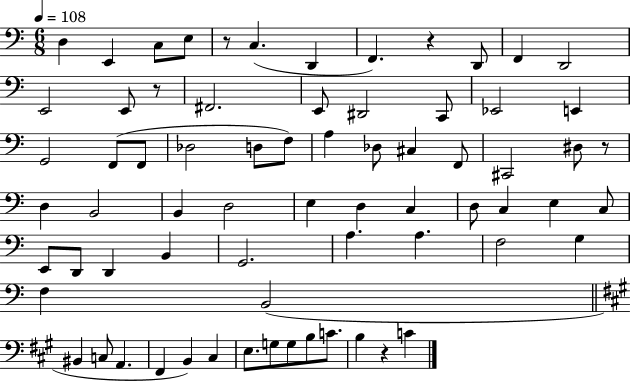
X:1
T:
M:6/8
L:1/8
Q:1/4=108
K:C clef=bass
D,2 E,,2 C, E, | z (C,3 D,,2 | F,,3) z2 D,, | F,,2 D,,4 |
E,,4 E,, z | ^F,,6 | E,, ^D,,4 C,, | _E,,4 =E,,2 |
G,,4 (F,, F,, | _D,4 =D, F,) | A,2 _D, ^C,2 F,, | ^C,,4 ^D, z |
D,2 B,,4 | B,,2 D,4 | E,2 D,2 C,2 | D, C,2 E,2 C, |
E,, D,, D,,2 B,,2 | G,,6 | A,3 A,3 | F,4 G,2 |
F,2 (B,,4 ||
K:A clef=bass
^B,,2 =C, A,,3 | F,,2 B,,2) C,2 | E,3/2 =G, =G, B, =C3/2 | B,2 z2 =C2 |]